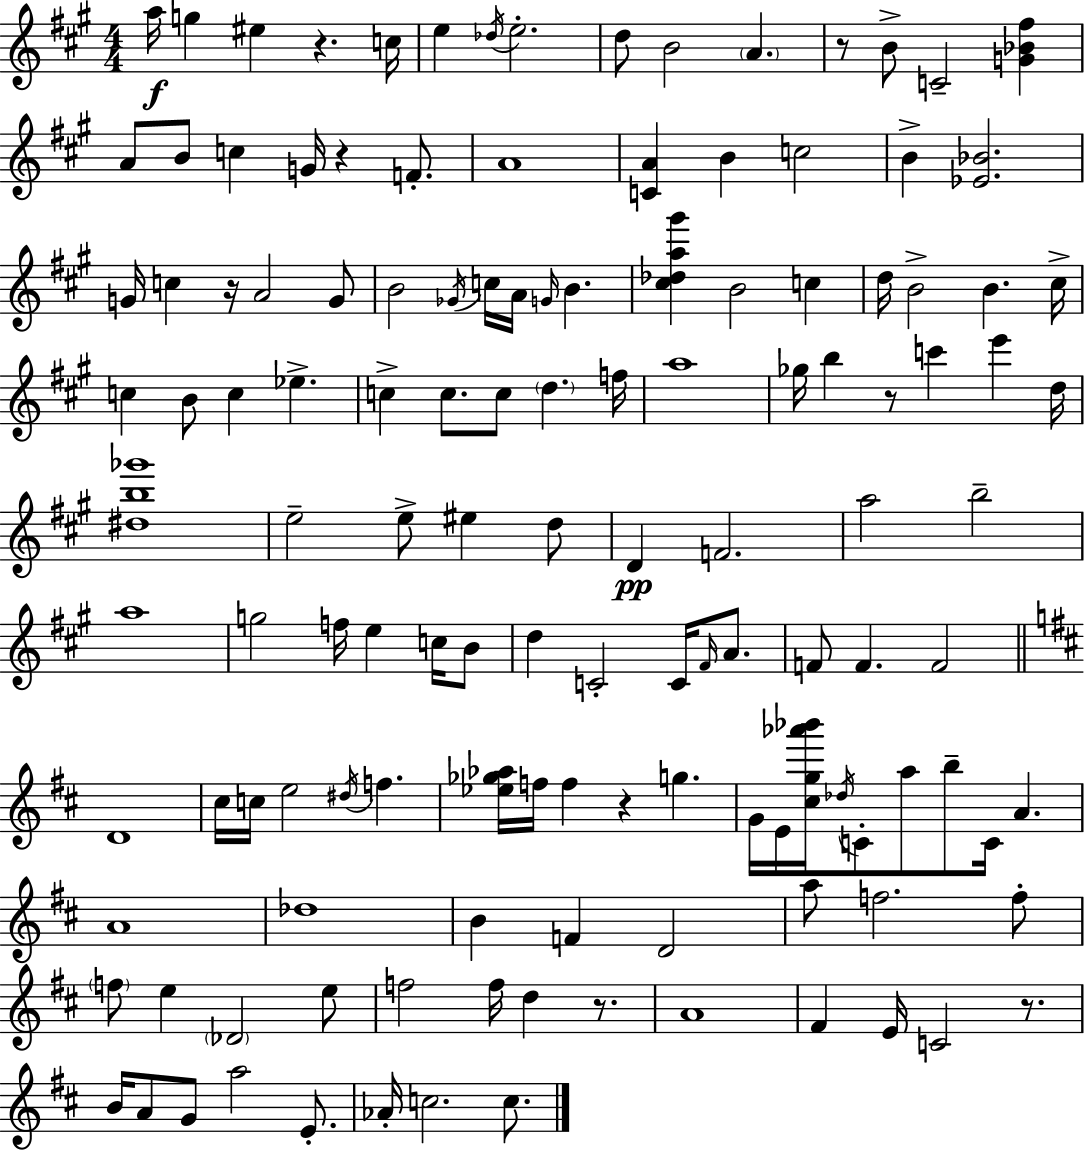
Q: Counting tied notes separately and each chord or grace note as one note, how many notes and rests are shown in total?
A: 133